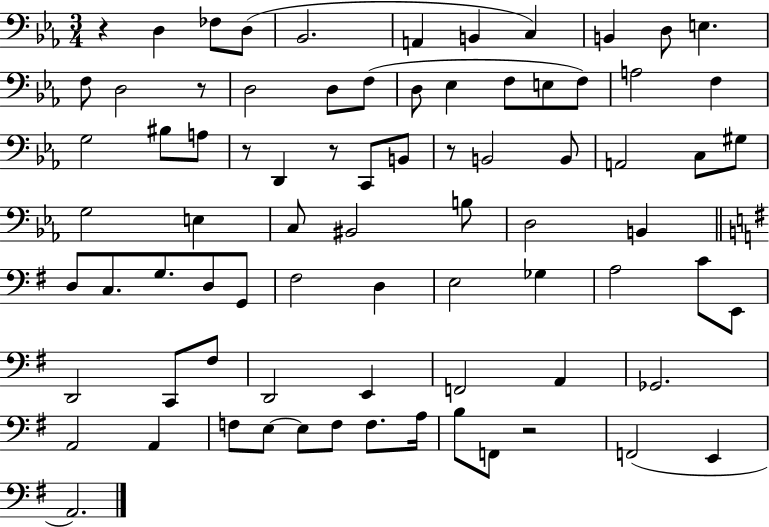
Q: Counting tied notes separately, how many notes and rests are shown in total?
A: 79